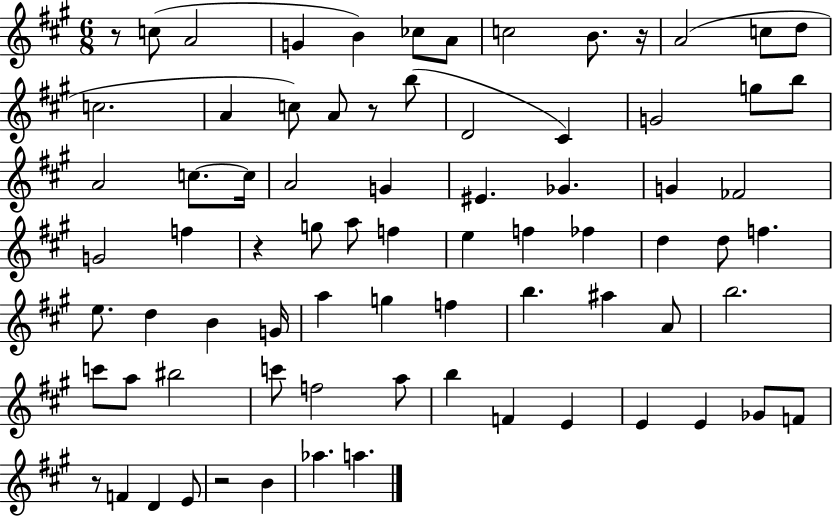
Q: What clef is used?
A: treble